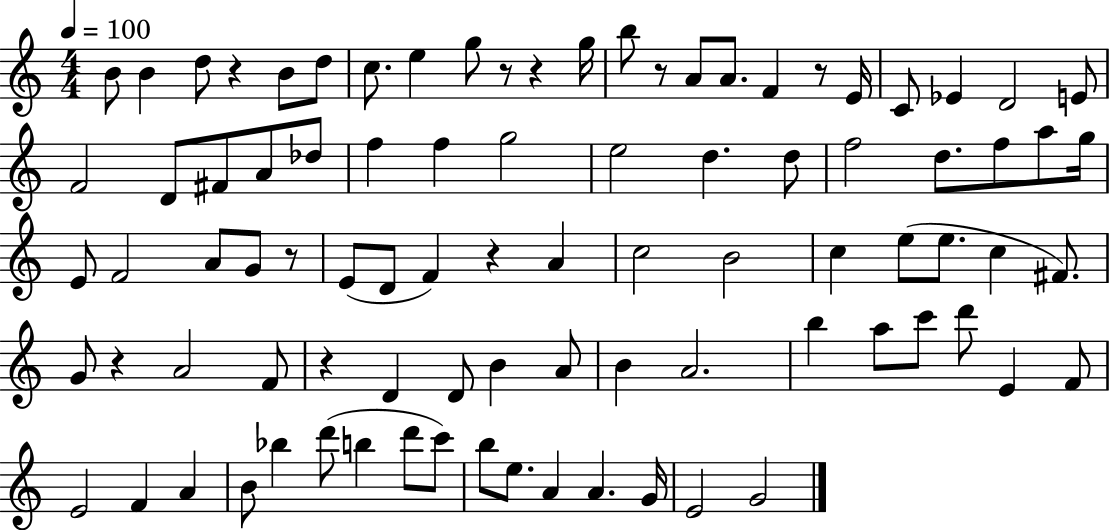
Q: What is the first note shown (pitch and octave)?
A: B4